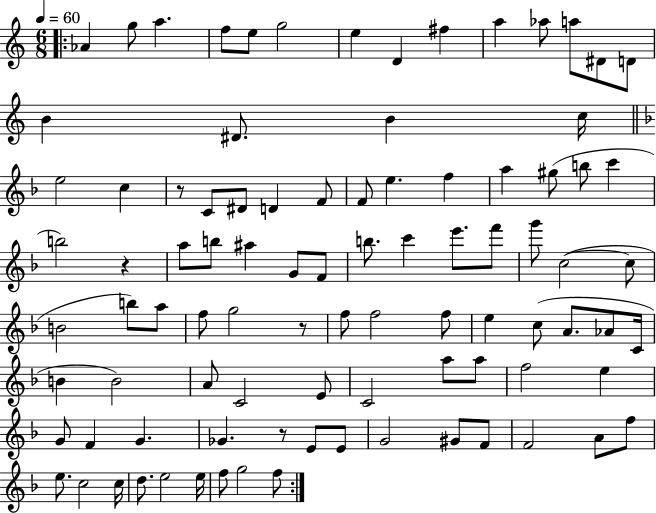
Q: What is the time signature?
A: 6/8